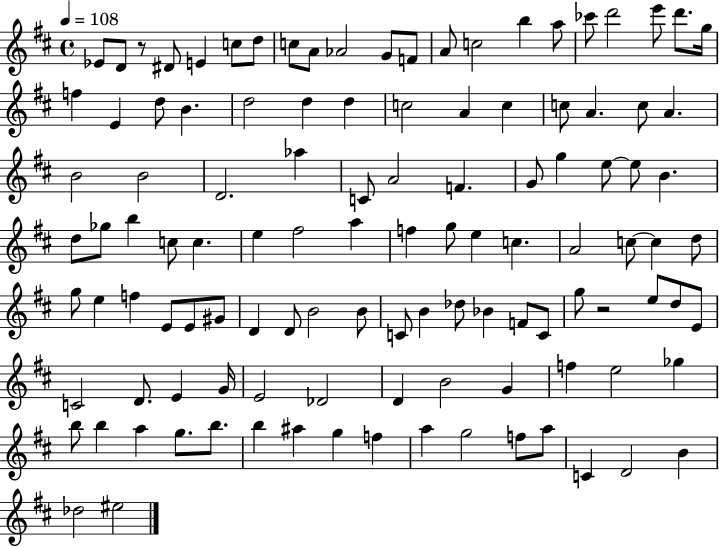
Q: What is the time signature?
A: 4/4